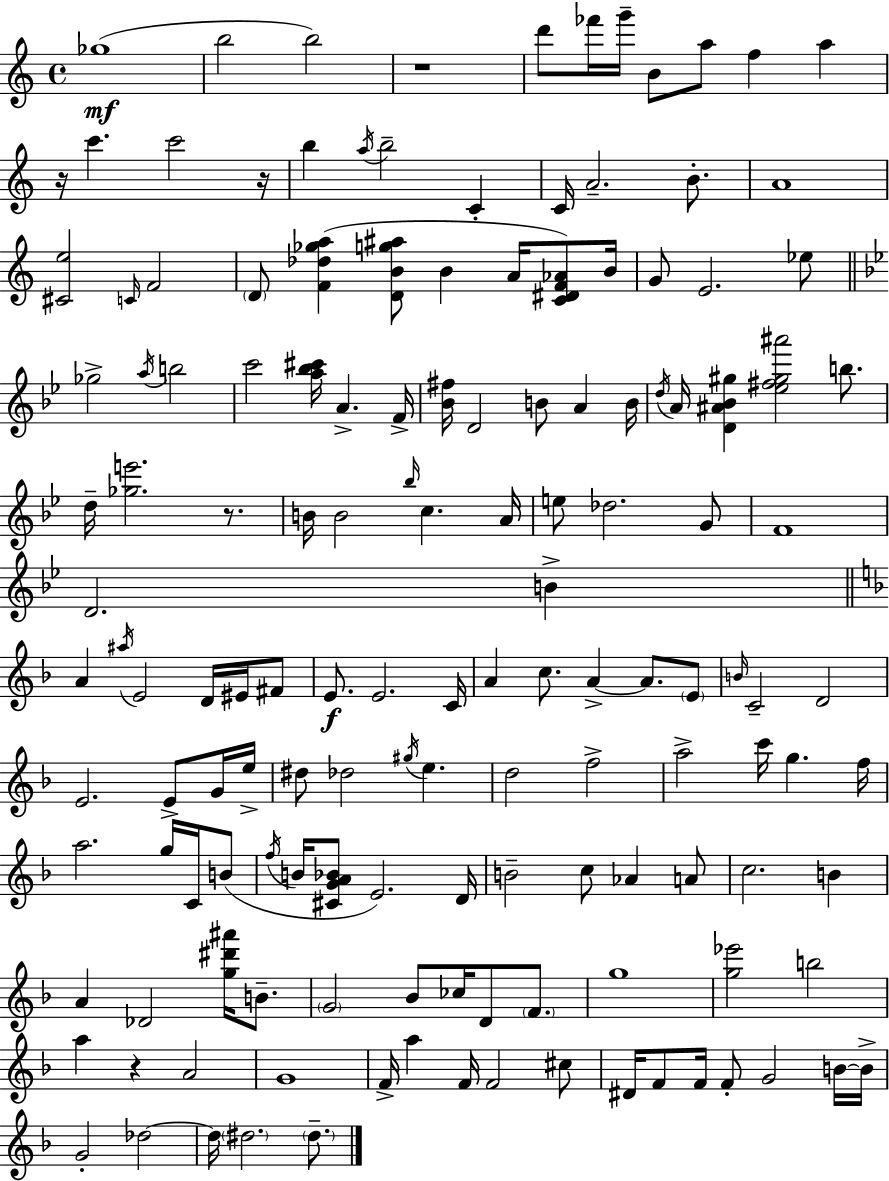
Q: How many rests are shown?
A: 5